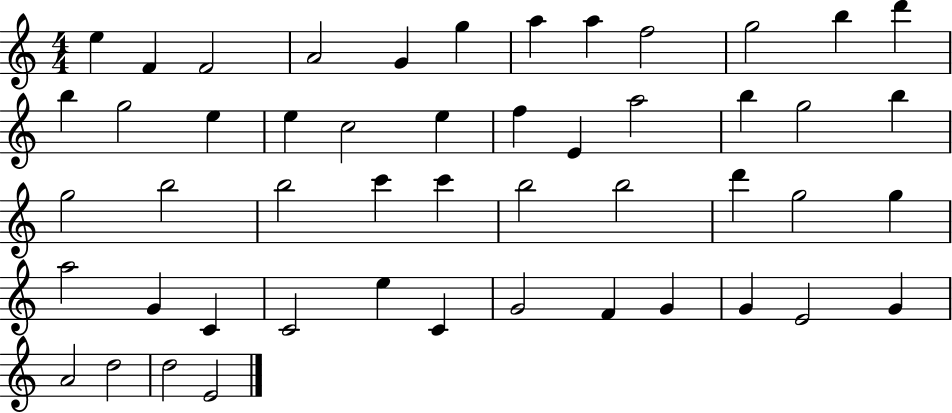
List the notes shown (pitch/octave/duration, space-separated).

E5/q F4/q F4/h A4/h G4/q G5/q A5/q A5/q F5/h G5/h B5/q D6/q B5/q G5/h E5/q E5/q C5/h E5/q F5/q E4/q A5/h B5/q G5/h B5/q G5/h B5/h B5/h C6/q C6/q B5/h B5/h D6/q G5/h G5/q A5/h G4/q C4/q C4/h E5/q C4/q G4/h F4/q G4/q G4/q E4/h G4/q A4/h D5/h D5/h E4/h